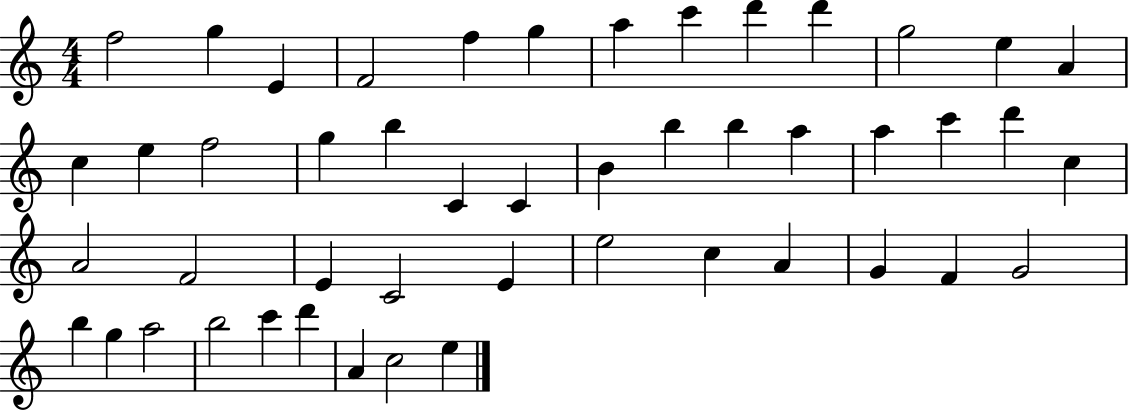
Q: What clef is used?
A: treble